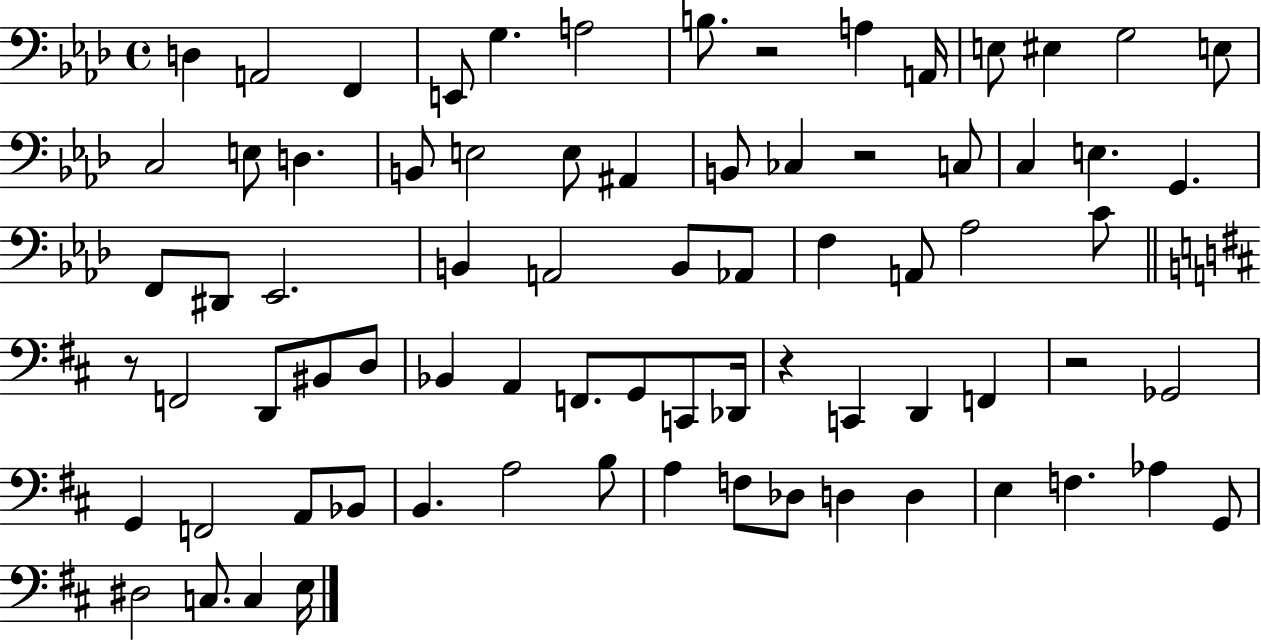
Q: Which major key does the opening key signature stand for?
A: Ab major